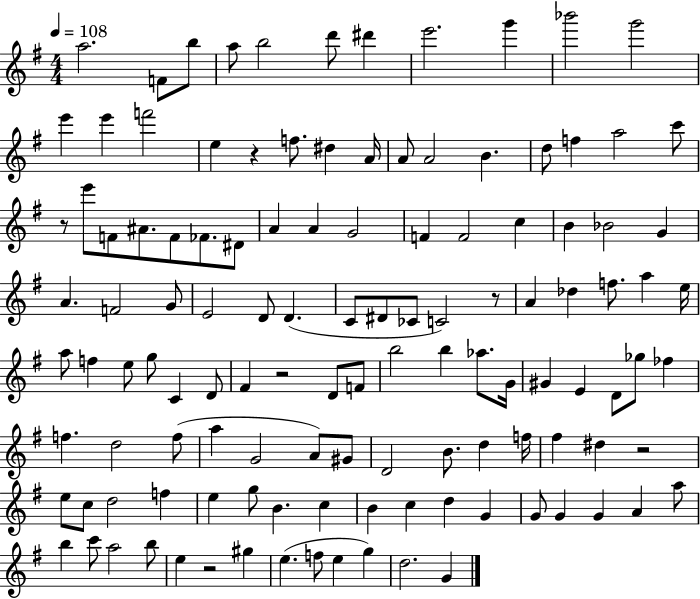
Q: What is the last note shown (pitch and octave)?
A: G4